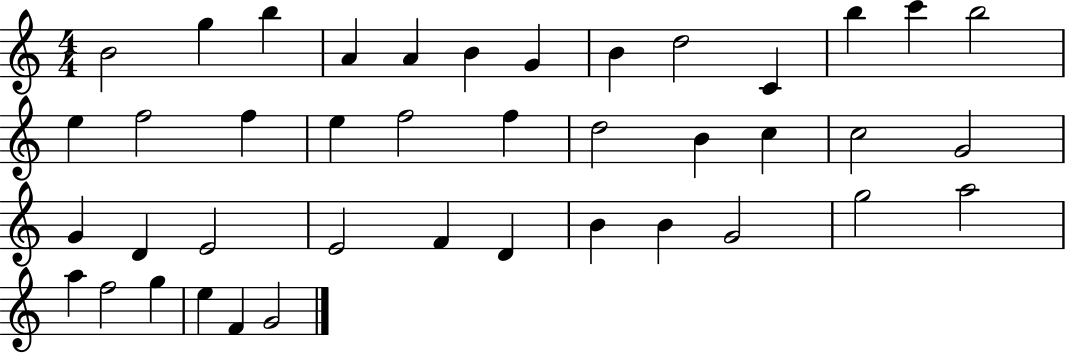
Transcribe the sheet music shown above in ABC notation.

X:1
T:
M:4/4
L:1/8
K:C
B4 g2 b2 | A2 A2 B2 G2 | B2 d4 C2 | b2 c'2 b4 |
e2 f4 f2 | e2 f4 f2 | d4 B2 c2 | c4 G4 |
G2 D2 E4 | E4 F2 D2 | B2 B2 G4 | g4 a4 |
a2 f4 g2 | e2 F2 G4 |]